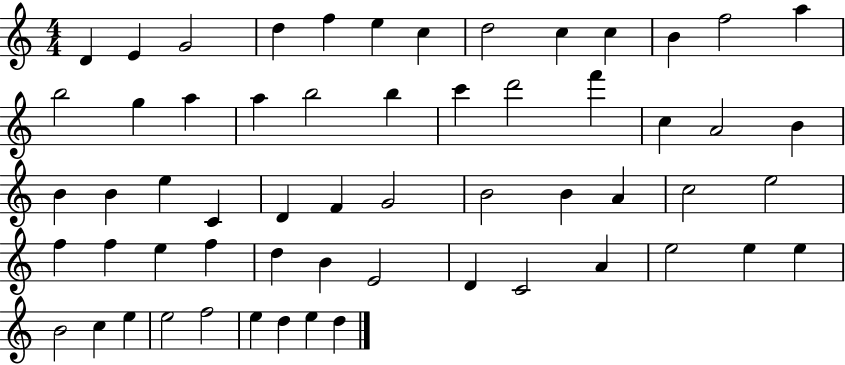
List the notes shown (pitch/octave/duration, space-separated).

D4/q E4/q G4/h D5/q F5/q E5/q C5/q D5/h C5/q C5/q B4/q F5/h A5/q B5/h G5/q A5/q A5/q B5/h B5/q C6/q D6/h F6/q C5/q A4/h B4/q B4/q B4/q E5/q C4/q D4/q F4/q G4/h B4/h B4/q A4/q C5/h E5/h F5/q F5/q E5/q F5/q D5/q B4/q E4/h D4/q C4/h A4/q E5/h E5/q E5/q B4/h C5/q E5/q E5/h F5/h E5/q D5/q E5/q D5/q